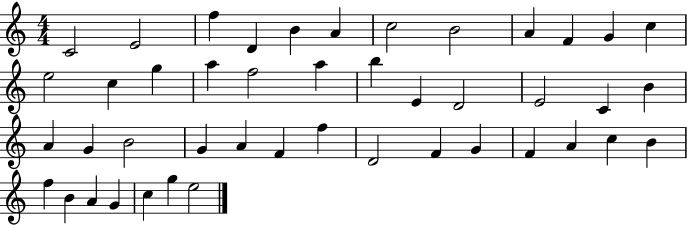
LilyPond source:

{
  \clef treble
  \numericTimeSignature
  \time 4/4
  \key c \major
  c'2 e'2 | f''4 d'4 b'4 a'4 | c''2 b'2 | a'4 f'4 g'4 c''4 | \break e''2 c''4 g''4 | a''4 f''2 a''4 | b''4 e'4 d'2 | e'2 c'4 b'4 | \break a'4 g'4 b'2 | g'4 a'4 f'4 f''4 | d'2 f'4 g'4 | f'4 a'4 c''4 b'4 | \break f''4 b'4 a'4 g'4 | c''4 g''4 e''2 | \bar "|."
}